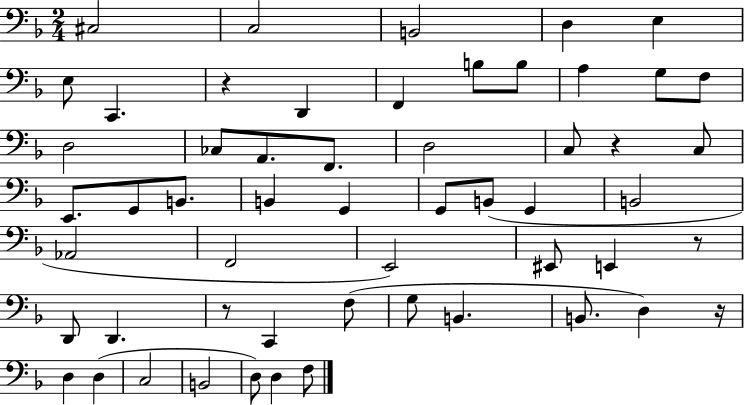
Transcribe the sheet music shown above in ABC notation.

X:1
T:
M:2/4
L:1/8
K:F clef=bass
^C,4 | C,4 | =B,,4 | D,2 E,2 |
E, C,,3 | z2 D,,2 | F,,2 =B, =B, | A,2 G, F, |
D,4 | _C, A,,3/2 F,,3/2 | D,4 | C, z2 C, |
E,,3/2 G,, =B,,3/2 | =B,,2 G,,2 | G,, (=B,, G,,2 | =B,,4 |
_A,,4 | F,,4 | E,,4) | ^E,, =E,,2 z |
D,, D,,3 | z C,,2 (F, | G, =B,,3 | =B,,3/2 D,2) z/2 |
D,2 (D,2 | C,4 | =B,,4 | D,) D,2 F, |]